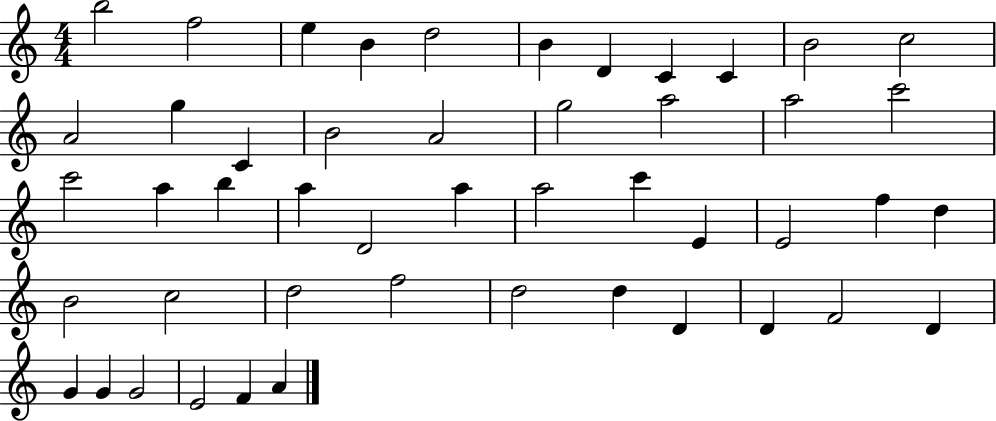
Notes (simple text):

B5/h F5/h E5/q B4/q D5/h B4/q D4/q C4/q C4/q B4/h C5/h A4/h G5/q C4/q B4/h A4/h G5/h A5/h A5/h C6/h C6/h A5/q B5/q A5/q D4/h A5/q A5/h C6/q E4/q E4/h F5/q D5/q B4/h C5/h D5/h F5/h D5/h D5/q D4/q D4/q F4/h D4/q G4/q G4/q G4/h E4/h F4/q A4/q